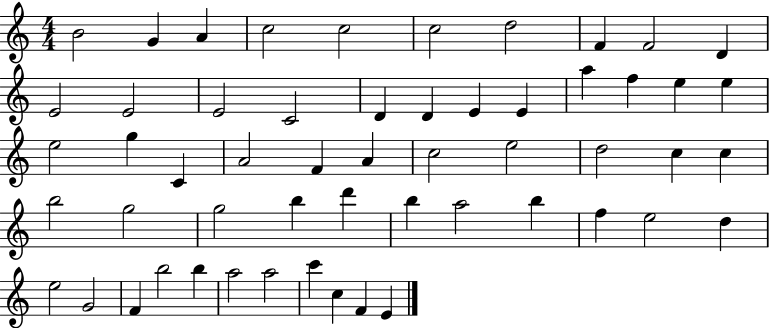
B4/h G4/q A4/q C5/h C5/h C5/h D5/h F4/q F4/h D4/q E4/h E4/h E4/h C4/h D4/q D4/q E4/q E4/q A5/q F5/q E5/q E5/q E5/h G5/q C4/q A4/h F4/q A4/q C5/h E5/h D5/h C5/q C5/q B5/h G5/h G5/h B5/q D6/q B5/q A5/h B5/q F5/q E5/h D5/q E5/h G4/h F4/q B5/h B5/q A5/h A5/h C6/q C5/q F4/q E4/q